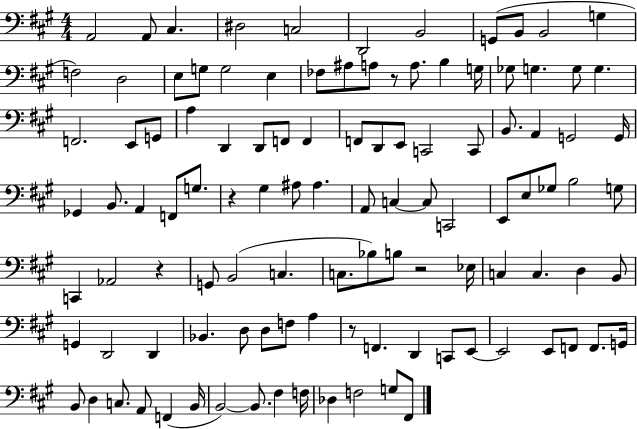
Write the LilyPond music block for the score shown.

{
  \clef bass
  \numericTimeSignature
  \time 4/4
  \key a \major
  a,2 a,8 cis4. | dis2 c2 | d,2 b,2 | g,8( b,8 b,2 g4 | \break f2) d2 | e8 g8 g2 e4 | fes8 ais8 a8 r8 a8. b4 g16 | ges8 g4. g8 g4. | \break f,2. e,8 g,8 | a4 d,4 d,8 f,8 f,4 | f,8 d,8 e,8 c,2 c,8 | b,8. a,4 g,2 g,16 | \break ges,4 b,8. a,4 f,8 g8. | r4 gis4 ais8 ais4. | a,8 c4~ c8 c,2 | e,8 e8 ges8 b2 g8 | \break c,4 aes,2 r4 | g,8 b,2( c4. | c8. bes8) b8 r2 ees16 | c4 c4. d4 b,8 | \break g,4 d,2 d,4 | bes,4. d8 d8 f8 a4 | r8 f,4. d,4 c,8 e,8~ | e,2 e,8 f,8 f,8. g,16 | \break b,8 d4 c8. a,8 f,4( b,16 | b,2~) b,8. fis4 f16 | des4 f2 g8 fis,8 | \bar "|."
}